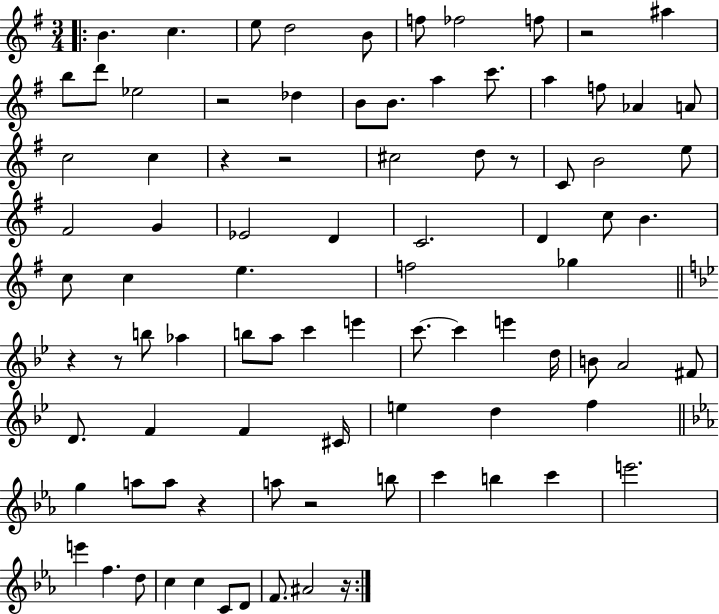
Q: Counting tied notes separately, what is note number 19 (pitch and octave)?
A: F5